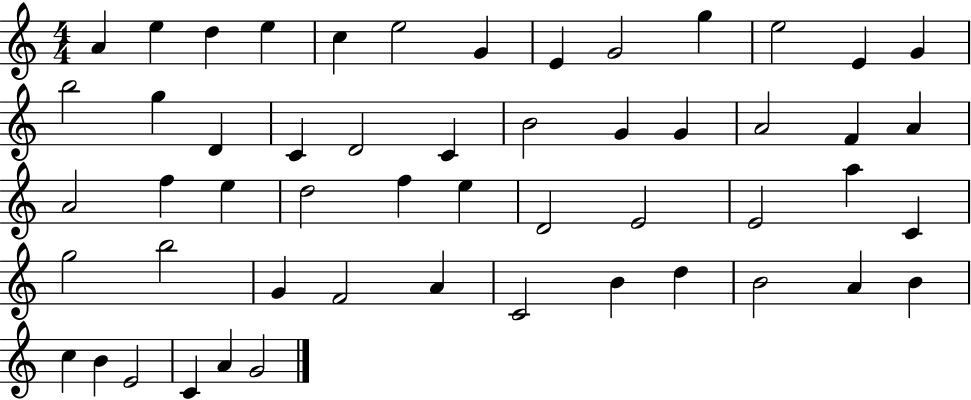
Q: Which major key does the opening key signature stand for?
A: C major